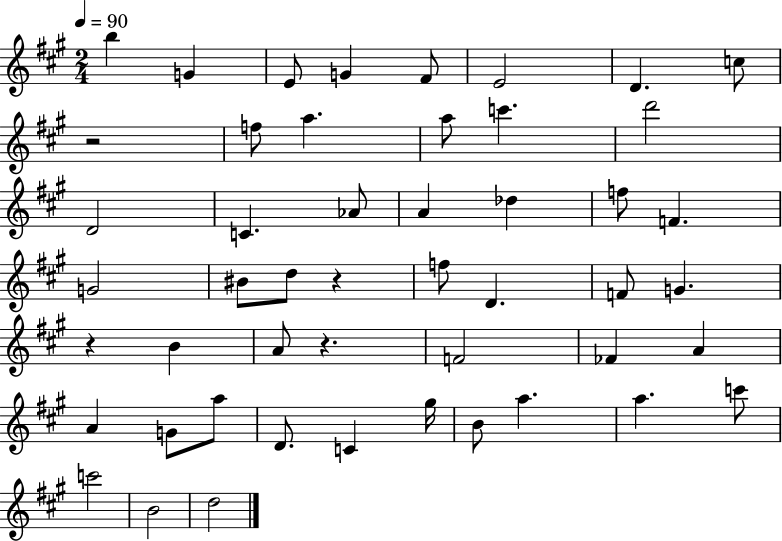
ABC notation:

X:1
T:
M:2/4
L:1/8
Q:1/4=90
K:A
b2 =G2 | E =G2 F | E4 | D3 =c |
z4 | =f a3 | a =c'3 | d'4 |
D4 | =C3 _A | A2 _d2 | =f =F3 |
=G4 | ^B d z2 | =f D3 | =F =G3 |
z2 B2 | A z3 | =F4 | _F2 A2 |
A2 =G a | D3/2 =C2 g/2 | B a3 | a3 =c' |
=c'4 | B4 | d4 |]